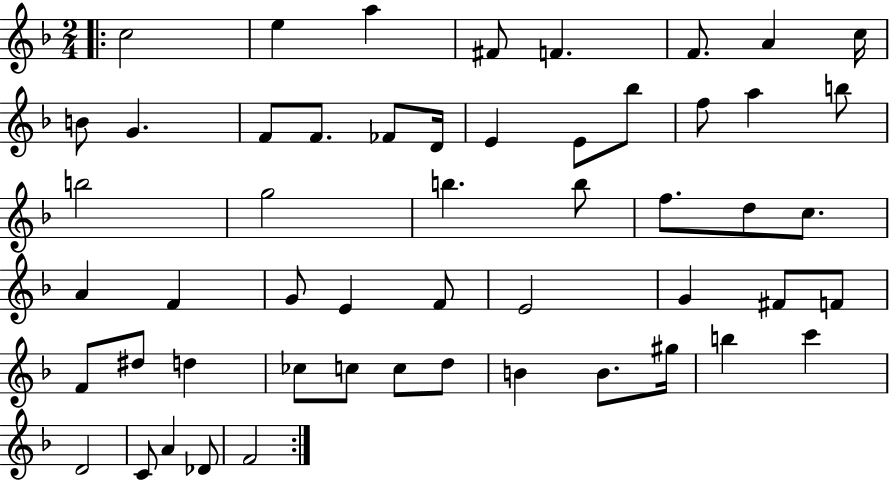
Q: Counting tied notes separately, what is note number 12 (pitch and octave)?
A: F4